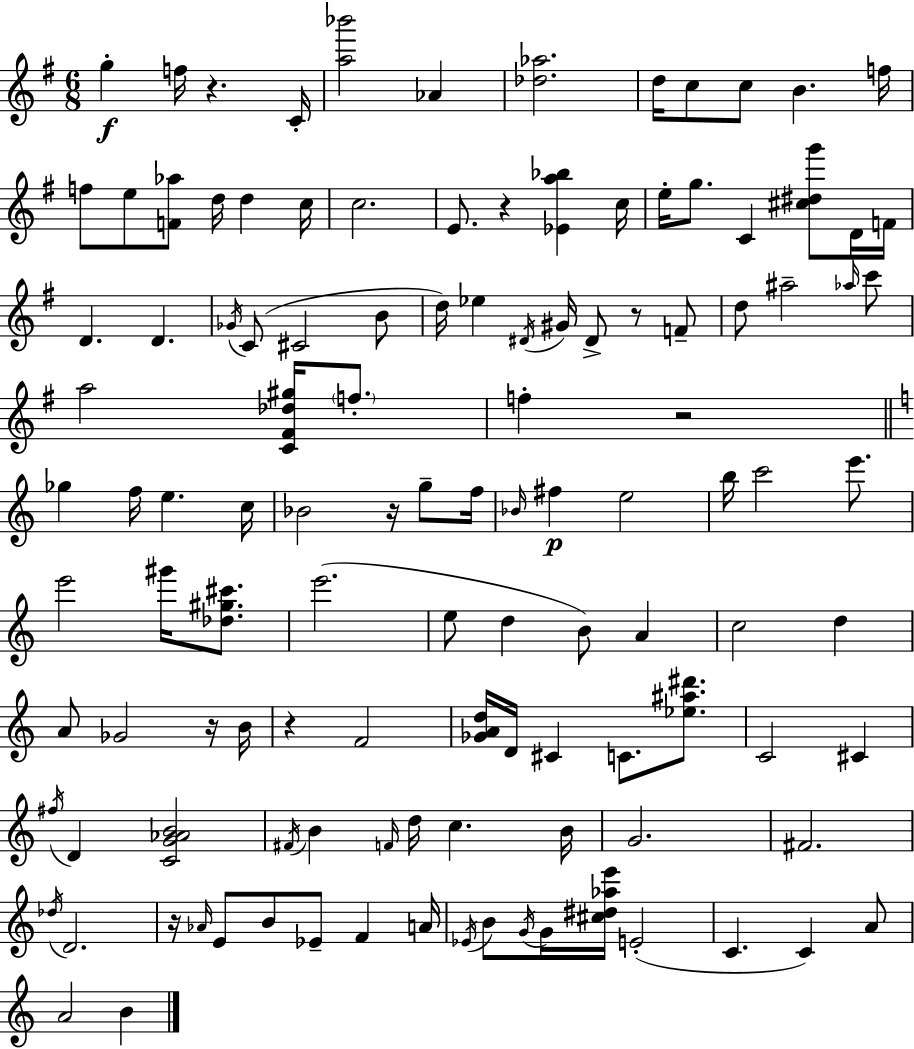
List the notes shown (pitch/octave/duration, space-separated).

G5/q F5/s R/q. C4/s [A5,Bb6]/h Ab4/q [Db5,Ab5]/h. D5/s C5/e C5/e B4/q. F5/s F5/e E5/e [F4,Ab5]/e D5/s D5/q C5/s C5/h. E4/e. R/q [Eb4,A5,Bb5]/q C5/s E5/s G5/e. C4/q [C#5,D#5,G6]/e D4/s F4/s D4/q. D4/q. {Gb4/s} C4/e C#4/h B4/e D5/s Eb5/q {D#4/s} G#4/s D#4/e R/e F4/e D5/e A#5/h {Ab5/s} C6/e A5/h [C4,F#4,Db5,G#5]/s F5/e. F5/q R/h Gb5/q F5/s E5/q. C5/s Bb4/h R/s G5/e F5/s {Bb4/s} F#5/q E5/h B5/s C6/h E6/e. E6/h G#6/s [Db5,G#5,C#6]/e. E6/h. E5/e D5/q B4/e A4/q C5/h D5/q A4/e Gb4/h R/s B4/s R/q F4/h [Gb4,A4,D5]/s D4/s C#4/q C4/e. [Eb5,A#5,D#6]/e. C4/h C#4/q {F#5/s} D4/q [C4,G4,Ab4,B4]/h {F#4/s} B4/q {F4/s} D5/s C5/q. B4/s G4/h. F#4/h. {Db5/s} D4/h. R/s {Ab4/s} E4/e B4/e Eb4/e F4/q A4/s {Eb4/s} B4/e {G4/s} G4/s [C#5,D#5,Ab5,E6]/s E4/h C4/q. C4/q A4/e A4/h B4/q